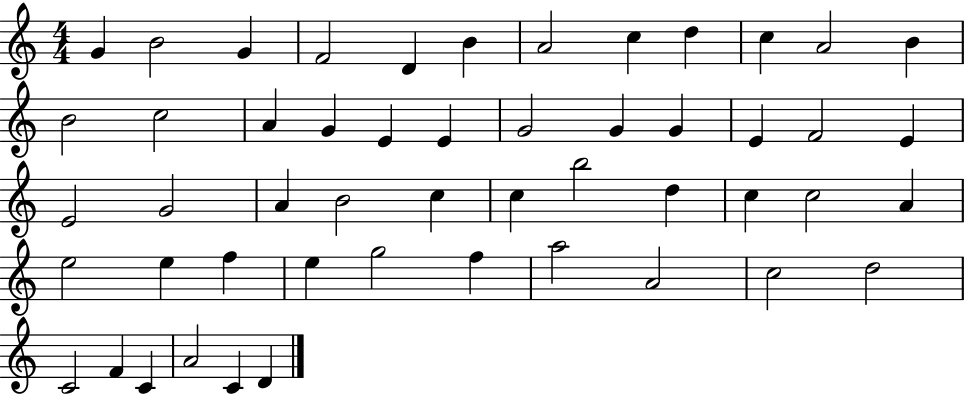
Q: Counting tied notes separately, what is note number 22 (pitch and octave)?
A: E4